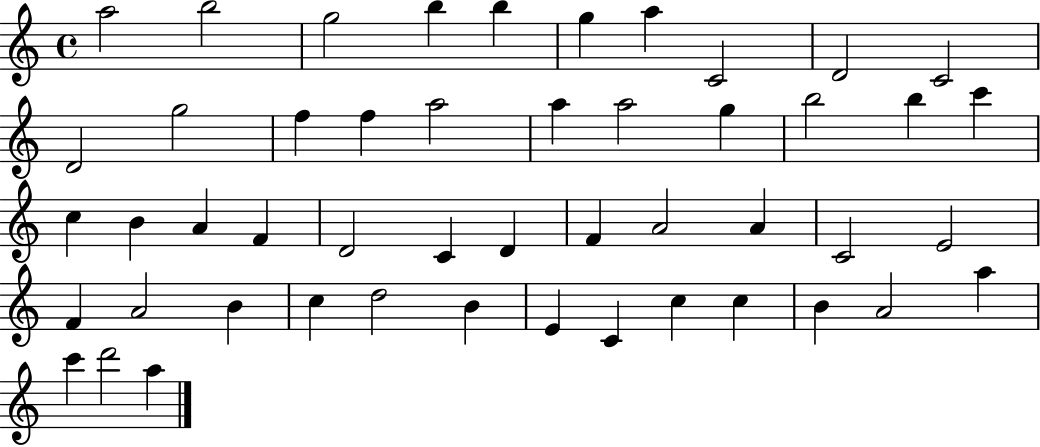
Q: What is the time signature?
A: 4/4